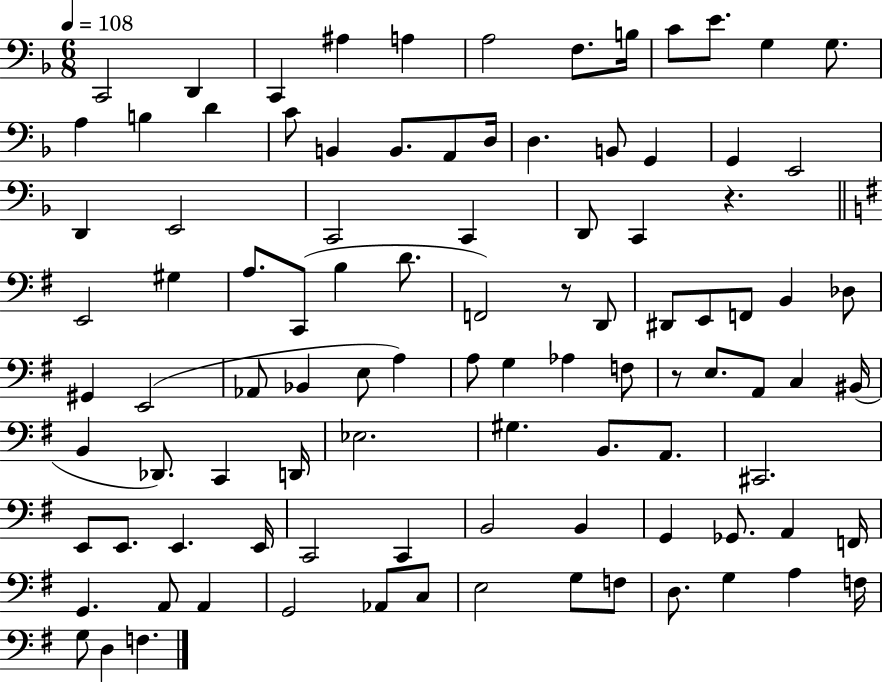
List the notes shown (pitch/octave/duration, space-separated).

C2/h D2/q C2/q A#3/q A3/q A3/h F3/e. B3/s C4/e E4/e. G3/q G3/e. A3/q B3/q D4/q C4/e B2/q B2/e. A2/e D3/s D3/q. B2/e G2/q G2/q E2/h D2/q E2/h C2/h C2/q D2/e C2/q R/q. E2/h G#3/q A3/e. C2/e B3/q D4/e. F2/h R/e D2/e D#2/e E2/e F2/e B2/q Db3/e G#2/q E2/h Ab2/e Bb2/q E3/e A3/q A3/e G3/q Ab3/q F3/e R/e E3/e. A2/e C3/q B#2/s B2/q Db2/e. C2/q D2/s Eb3/h. G#3/q. B2/e. A2/e. C#2/h. E2/e E2/e. E2/q. E2/s C2/h C2/q B2/h B2/q G2/q Gb2/e. A2/q F2/s G2/q. A2/e A2/q G2/h Ab2/e C3/e E3/h G3/e F3/e D3/e. G3/q A3/q F3/s G3/e D3/q F3/q.